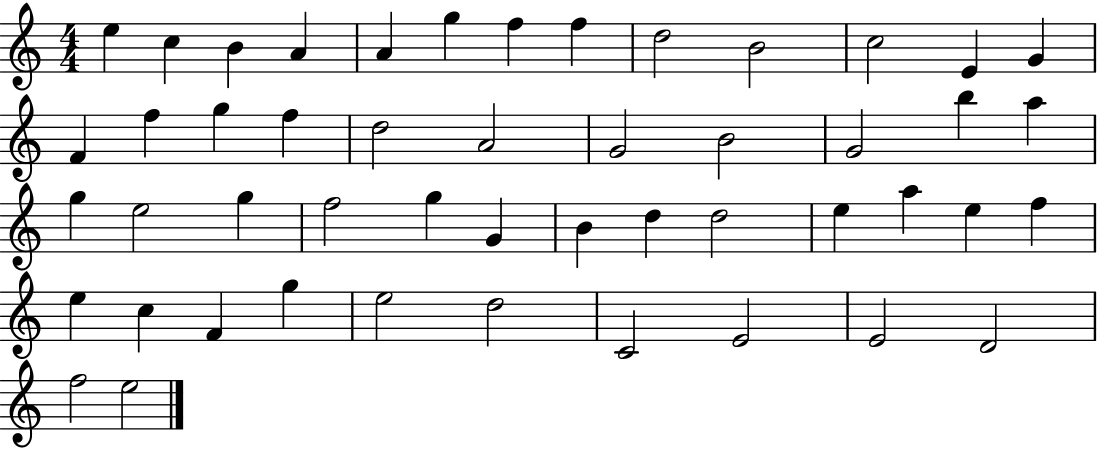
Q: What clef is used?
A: treble